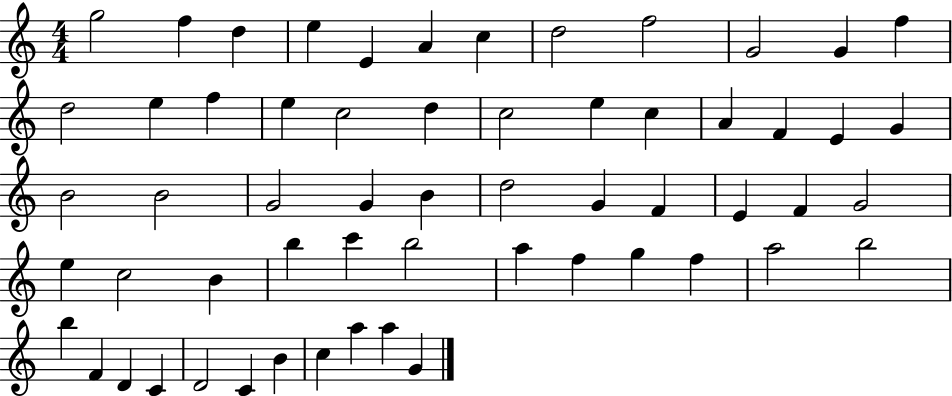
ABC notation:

X:1
T:
M:4/4
L:1/8
K:C
g4 f2 d2 | e2 E2 A2 c2 | d4 f4 | G4 G2 f2 |
d4 e2 f2 | e2 c4 d2 | c4 e2 c2 | A2 F2 E2 G2 |
B4 B4 | G4 G2 B2 | d4 G2 F2 | E2 F2 G4 |
e2 c4 B2 | b2 c'2 b4 | a2 f2 g2 f2 | a4 b4 |
b2 F2 D2 C2 | D4 C2 B2 | c2 a2 a2 G2 |]